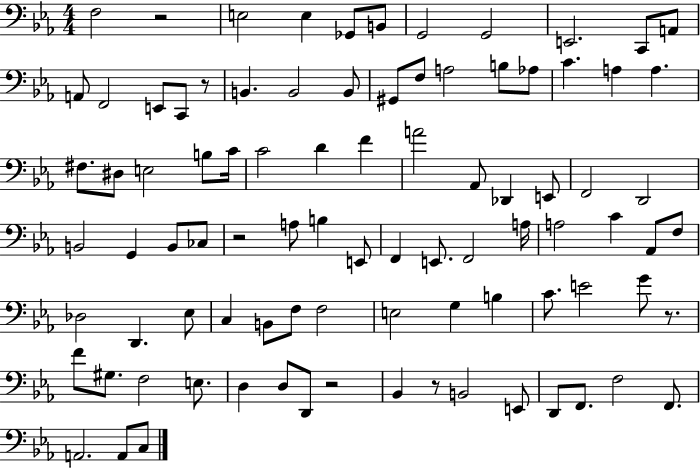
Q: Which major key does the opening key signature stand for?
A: Eb major